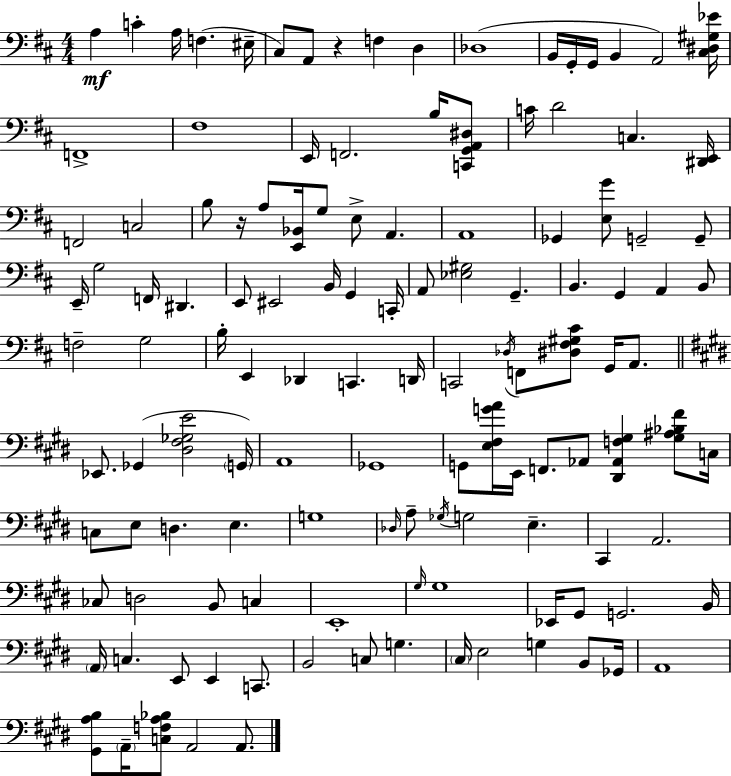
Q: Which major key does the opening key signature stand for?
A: D major